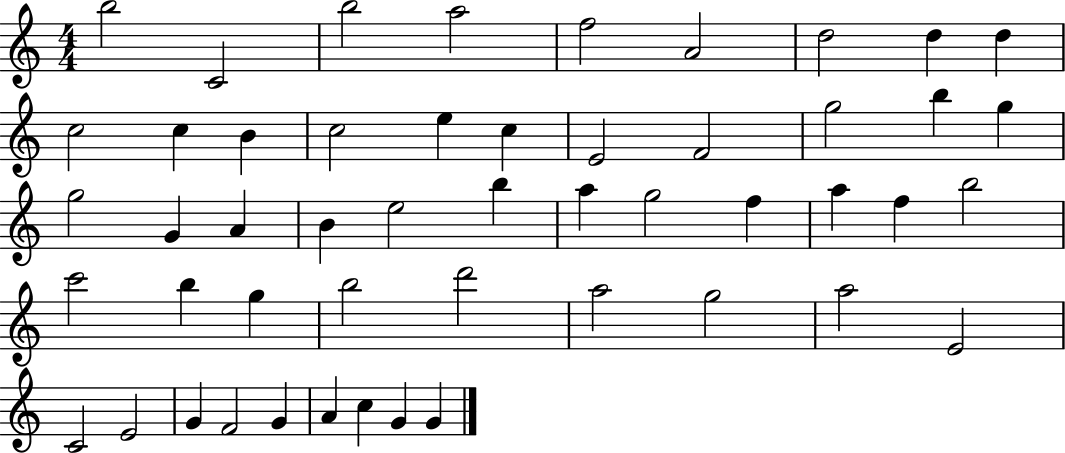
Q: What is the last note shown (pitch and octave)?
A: G4